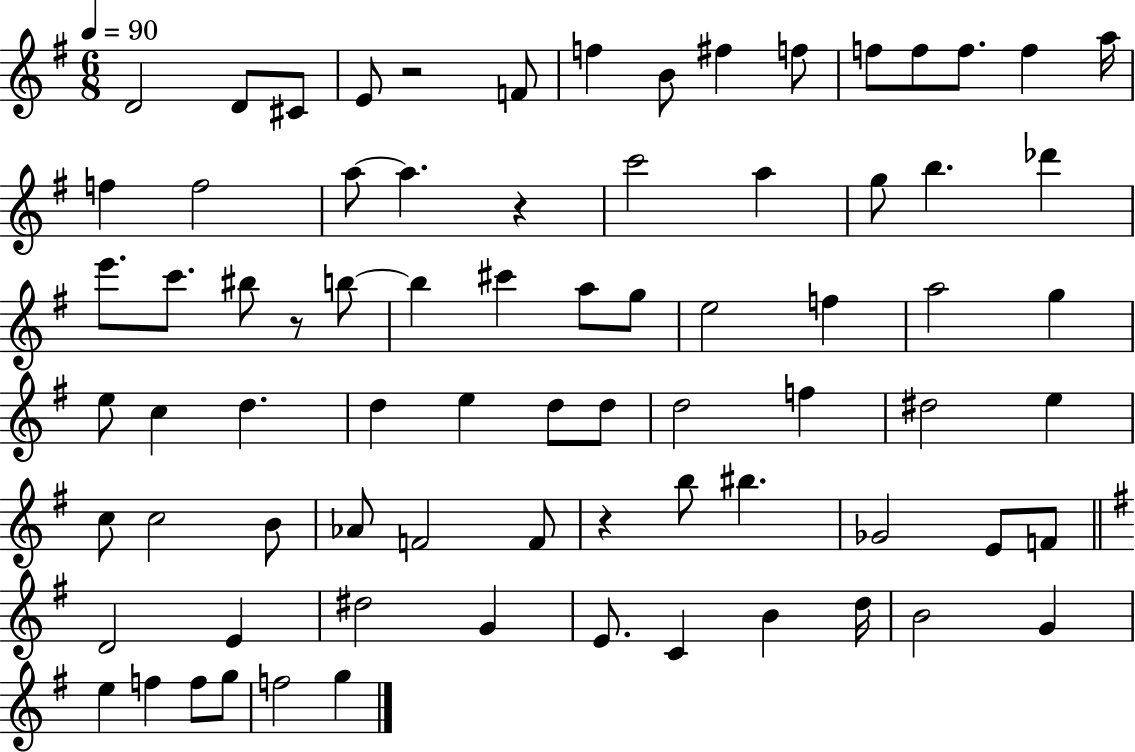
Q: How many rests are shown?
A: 4